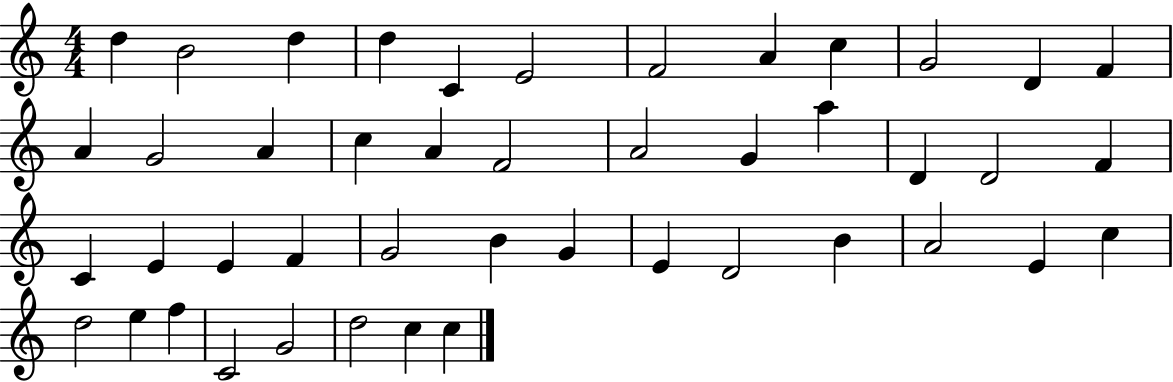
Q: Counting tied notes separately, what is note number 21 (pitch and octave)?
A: A5